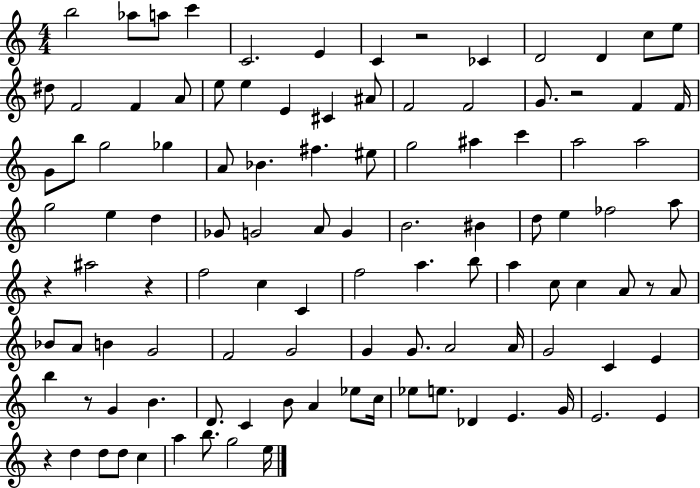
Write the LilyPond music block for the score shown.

{
  \clef treble
  \numericTimeSignature
  \time 4/4
  \key c \major
  b''2 aes''8 a''8 c'''4 | c'2. e'4 | c'4 r2 ces'4 | d'2 d'4 c''8 e''8 | \break dis''8 f'2 f'4 a'8 | e''8 e''4 e'4 cis'4 ais'8 | f'2 f'2 | g'8. r2 f'4 f'16 | \break g'8 b''8 g''2 ges''4 | a'8 bes'4. fis''4. eis''8 | g''2 ais''4 c'''4 | a''2 a''2 | \break g''2 e''4 d''4 | ges'8 g'2 a'8 g'4 | b'2. bis'4 | d''8 e''4 fes''2 a''8 | \break r4 ais''2 r4 | f''2 c''4 c'4 | f''2 a''4. b''8 | a''4 c''8 c''4 a'8 r8 a'8 | \break bes'8 a'8 b'4 g'2 | f'2 g'2 | g'4 g'8. a'2 a'16 | g'2 c'4 e'4 | \break b''4 r8 g'4 b'4. | d'8. c'4 b'8 a'4 ees''8 c''16 | ees''8 e''8. des'4 e'4. g'16 | e'2. e'4 | \break r4 d''4 d''8 d''8 c''4 | a''4 b''8. g''2 e''16 | \bar "|."
}